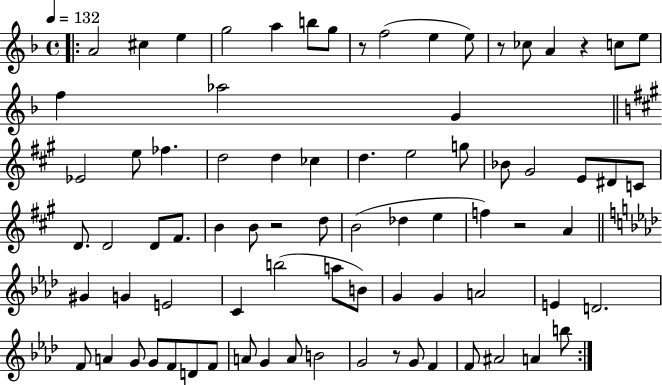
A4/h C#5/q E5/q G5/h A5/q B5/e G5/e R/e F5/h E5/q E5/e R/e Cb5/e A4/q R/q C5/e E5/e F5/q Ab5/h G4/q Eb4/h E5/e Fb5/q. D5/h D5/q Cb5/q D5/q. E5/h G5/e Bb4/e G#4/h E4/e D#4/e C4/e D4/e. D4/h D4/e F#4/e. B4/q B4/e R/h D5/e B4/h Db5/q E5/q F5/q R/h A4/q G#4/q G4/q E4/h C4/q B5/h A5/e B4/e G4/q G4/q A4/h E4/q D4/h. F4/e A4/q G4/e G4/e F4/e D4/e F4/e A4/e G4/q A4/e B4/h G4/h R/e G4/e F4/q F4/e A#4/h A4/q B5/e